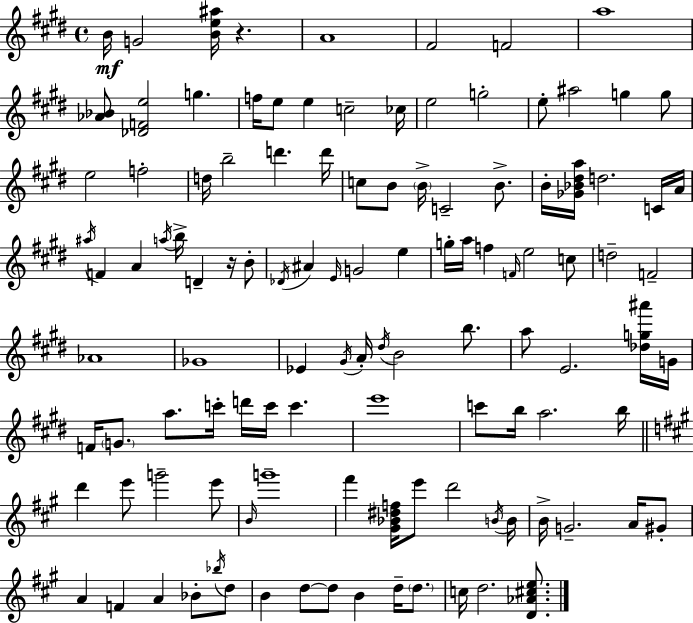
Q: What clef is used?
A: treble